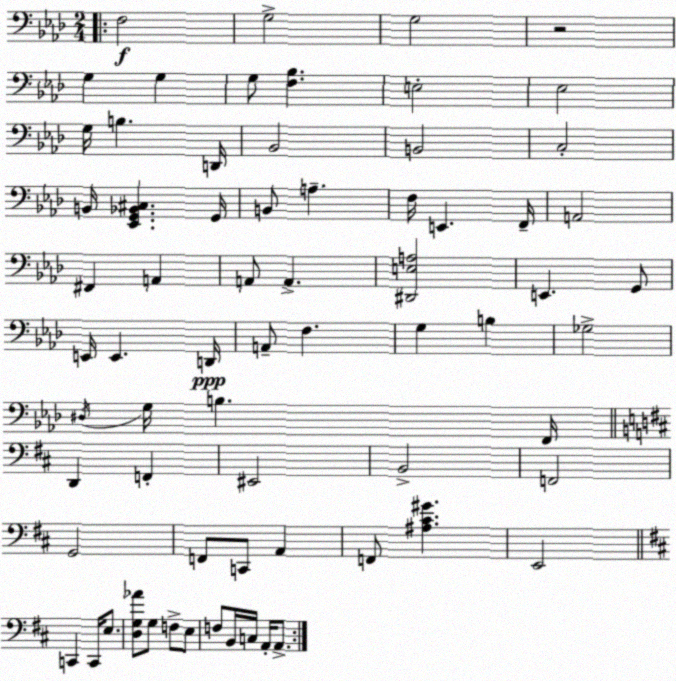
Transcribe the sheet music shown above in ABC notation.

X:1
T:
M:2/4
L:1/8
K:Ab clef=bass
|: !f!F,4 | !accent!G,4 | G,4 | z4 |
G,2 G,2 | G, [F,B,]3 | .=E,4 | E,4 |
G,/2 =B,3 =D,,/2 | B,,4 | =B,,4 | .C,4 |
=B,,/2 [E,,G,,_B,,^C,]3 G,,/2 | =B,, !tenuto!=A,3 | F,/2 =E,,3 !tenuto!F,,/2 | =A,,4 |
^F,,2 =A,,2 | =A,, !accent!=A,,3 | [^D,,=E,=A,]4 | =E,,3 G,, |
=E,,/2 =E,,3 !ppp!=D,,/2 | !tenuto!=A,, F,3 | G,2 =B,2 | !accent!_G,4 |
{/^D,/2} G,/2 =B,3 F,,/2 ||
K:Bm clef=bass
D,,2 .=F,,2 | ^E,,4 | !accent!B,,4 | =F,,4 |
G,,4 | =F,, =C,, A,,2 | =F,, [^A,C^G]3 | E,,4 ||
K:D clef=bass
=C,,2 =C,,/2 E,3/2 | [D,G,_A] G, !accent!=F, E, | =F, B,,/2 =C,/2 .A,,/2 !accent!A,,3/2 :|